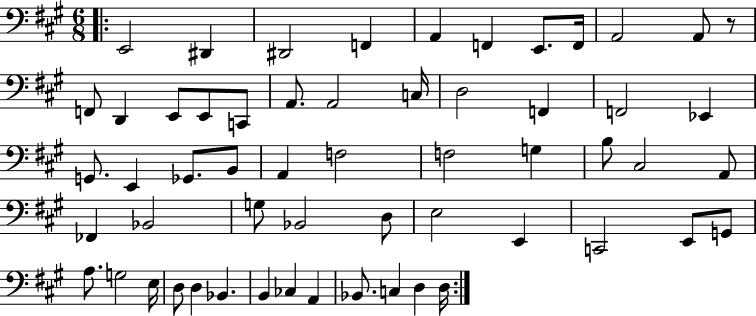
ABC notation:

X:1
T:
M:6/8
L:1/8
K:A clef=bass
|: E,,4 ^D,,2 | ^D,,4 =F,,2 | A,,2 =F,,2 E,,3/2 =F,,/2 | A,,4 A,, z |
=F,, D,,2 E,, E,, =C,, | A,,3/2 A,,4 =C,/2 | D,4 =F,,2 | =F,,4 _E,,2 |
=G,,3/2 E,,2 _G,,3/2 B,, | A,,2 =F,4 | =F,4 =G,2 | B, C,4 A,, |
_F,,2 _B,,4 | =G, _B,,4 D, | E,4 E,,2 | =C,,4 E,, =G,, |
A,3/2 =G,4 E,/2 | D, D,2 _B,,3 | B,,2 _C,2 A,,2 | _B,,3/2 =C,2 D,2 D,/2 :|